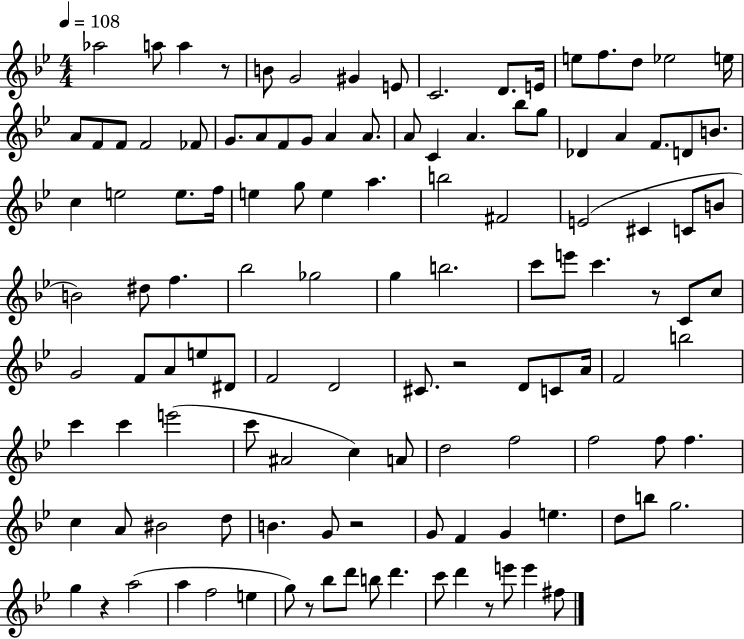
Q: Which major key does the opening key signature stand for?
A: Bb major